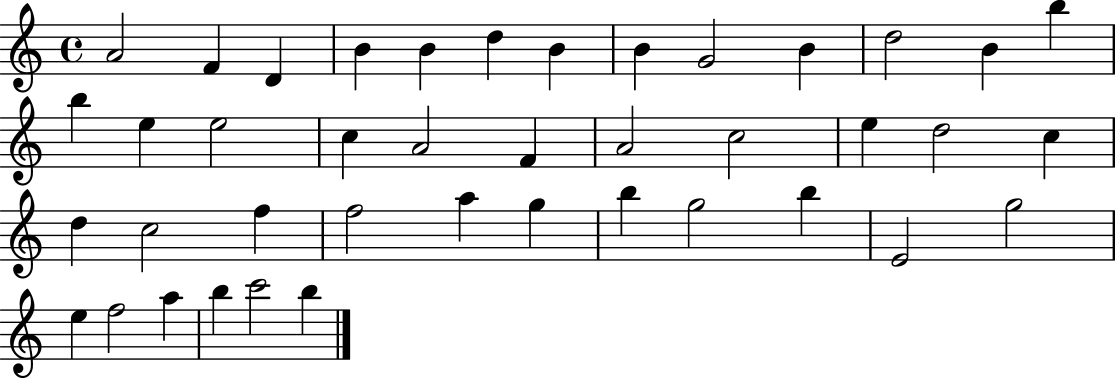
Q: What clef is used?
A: treble